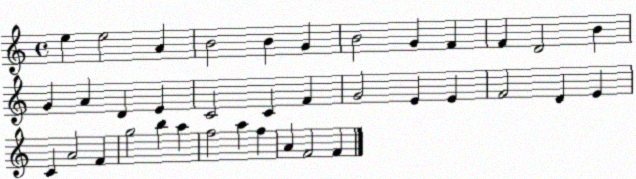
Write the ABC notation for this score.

X:1
T:
M:C
L:1/8
K:C
e2 e4 A2 | B4 B2 G2 | B4 G2 F2 | F2 D4 B2 |
G2 A2 D2 E2 | C4 C2 F2 | G4 E2 E2 | F4 D2 E2 |
C2 A4 F2 | g4 b2 a2 | f4 a2 f2 | A2 F4 F2 |]